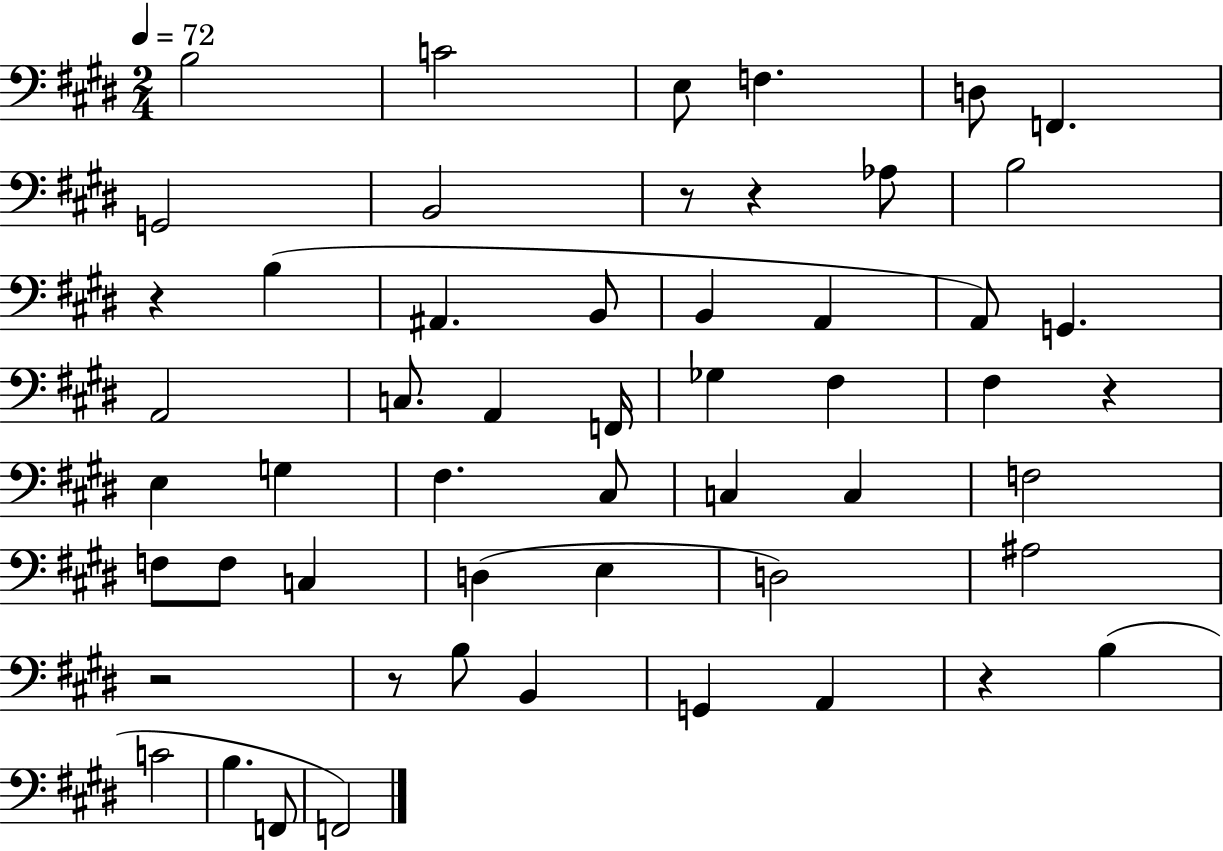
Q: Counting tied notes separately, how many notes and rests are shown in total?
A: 54